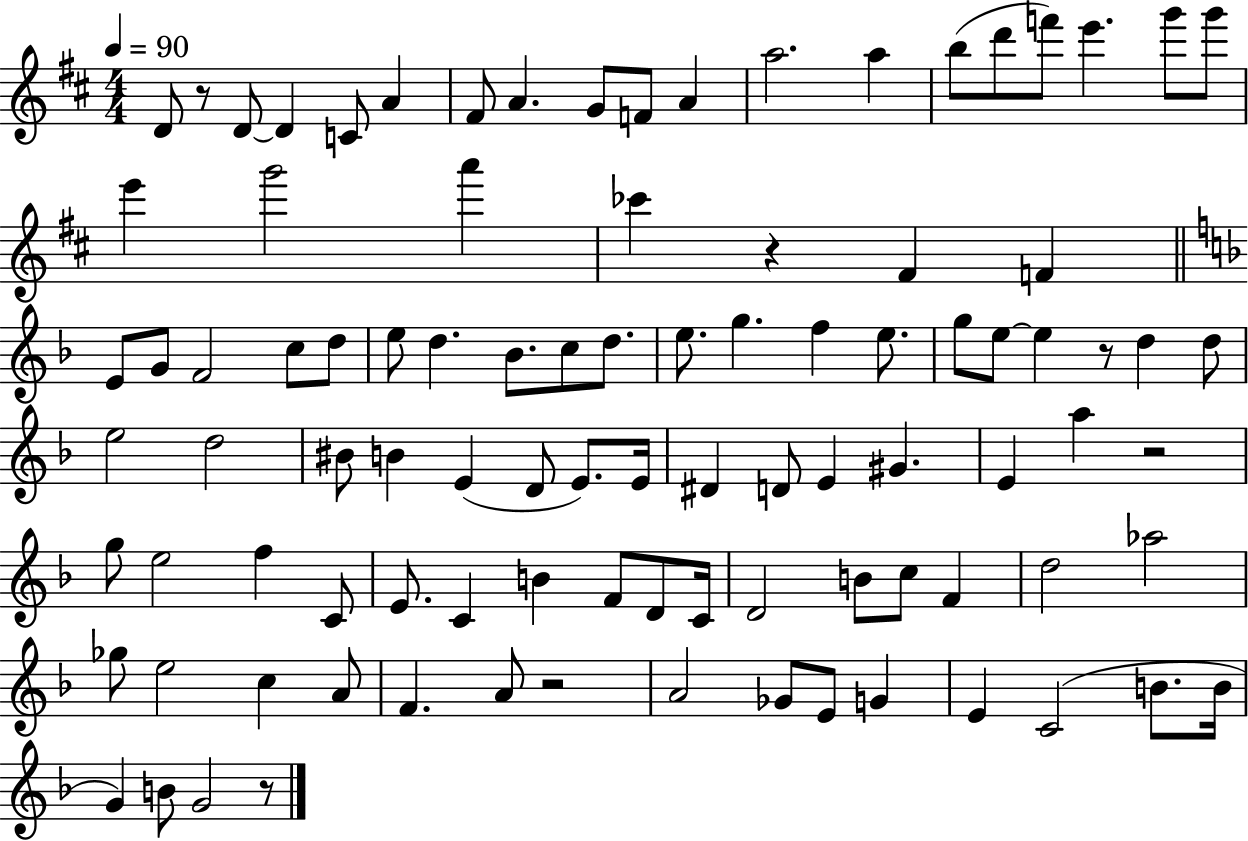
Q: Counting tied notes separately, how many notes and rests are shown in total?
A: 96